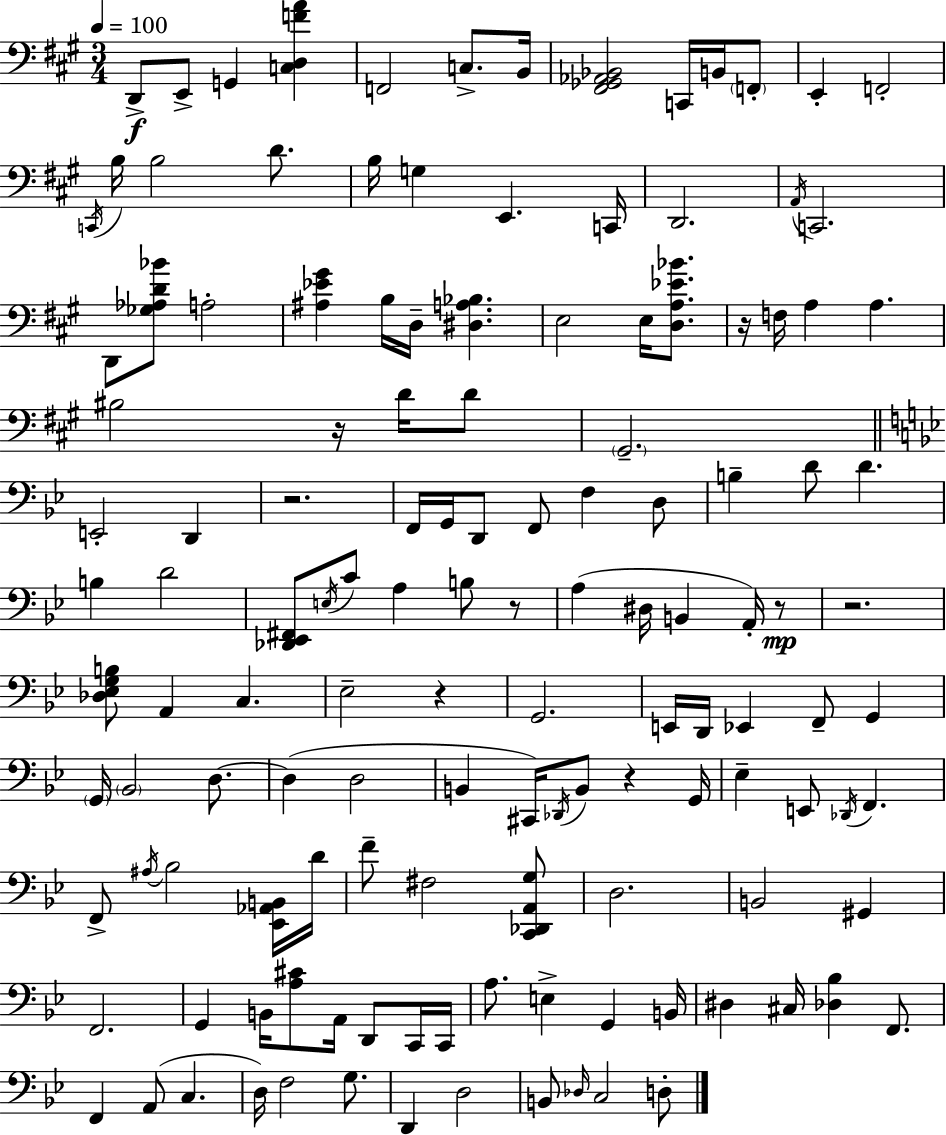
{
  \clef bass
  \numericTimeSignature
  \time 3/4
  \key a \major
  \tempo 4 = 100
  d,8->\f e,8-> g,4 <c d f' a'>4 | f,2 c8.-> b,16 | <fis, ges, aes, bes,>2 c,16 b,16 \parenthesize f,8-. | e,4-. f,2-. | \break \acciaccatura { c,16 } b16 b2 d'8. | b16 g4 e,4. c,16 | d,2. | \acciaccatura { a,16 } c,2. | \break d,8 <ges aes d' bes'>8 a2-. | <ais ees' gis'>4 b16 d16-- <dis a bes>4. | e2 e16 <d a ees' bes'>8. | r16 f16 a4 a4. | \break bis2 r16 d'16 d'8 | \parenthesize gis,2.-- | \bar "||" \break \key bes \major e,2-. d,4 | r2. | f,16 g,16 d,8 f,8 f4 d8 | b4-- d'8 d'4. | \break b4 d'2 | <des, ees, fis,>8 \acciaccatura { e16 } c'8 a4 b8 r8 | a4( dis16 b,4 a,16-.) r8\mp | r2. | \break <des ees g b>8 a,4 c4. | ees2-- r4 | g,2. | e,16 d,16 ees,4 f,8-- g,4 | \break \parenthesize g,16 \parenthesize bes,2 d8.~ | d4( d2 | b,4 cis,16) \acciaccatura { des,16 } b,8 r4 g,16 | ees4-- e,8 \acciaccatura { des,16 } f,4. | \break f,8-> \acciaccatura { ais16 } bes2 <ees, aes, b,>16 d'16 | f'8-- fis2 <c, des, a, g>8 | d2. | b,2 gis,4 | \break f,2. | g,4 b,16 <a cis'>8 a,16 d,8 c,16 c,16 | a8. e4-> g,4 b,16 | dis4 cis16 <des bes>4 f,8. | \break f,4 a,8( c4. | d16) f2 g8. | d,4 d2 | b,8 \grace { des16 } c2 d8-. | \break \bar "|."
}